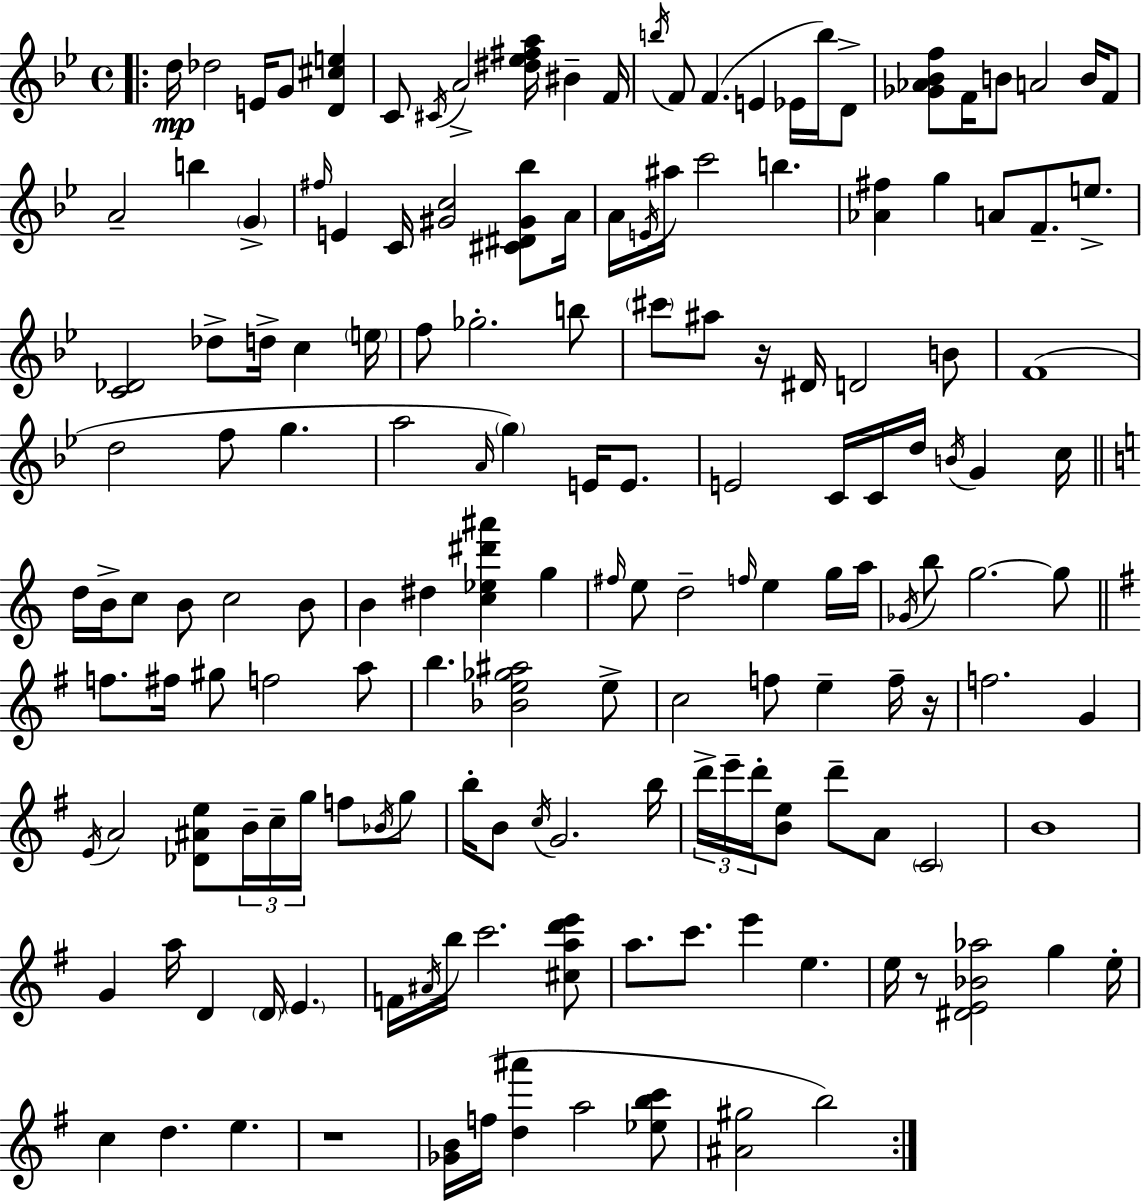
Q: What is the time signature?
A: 4/4